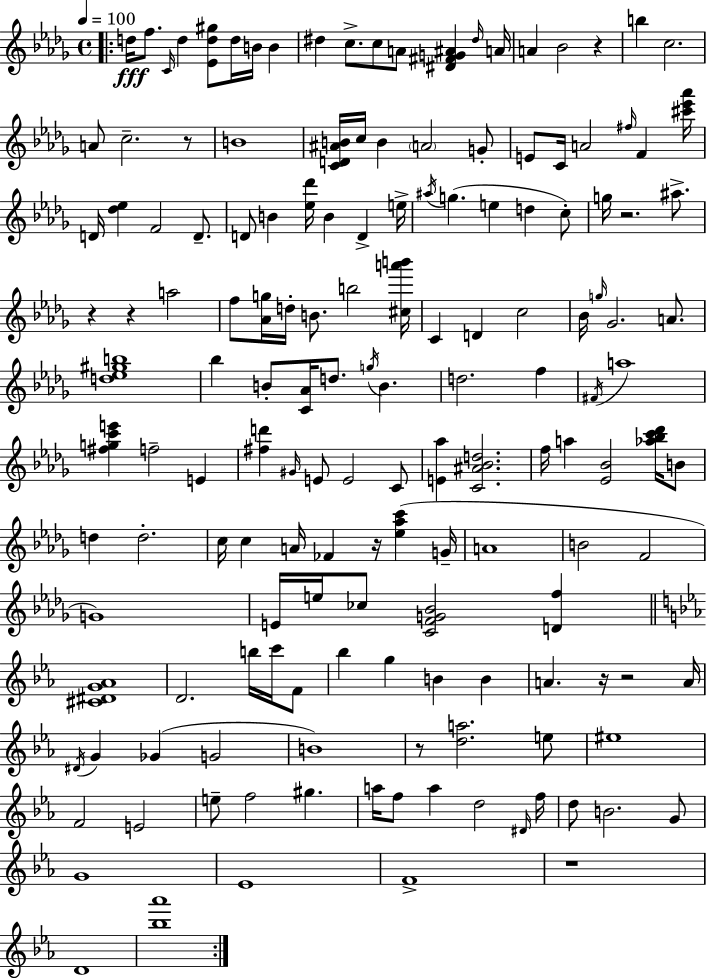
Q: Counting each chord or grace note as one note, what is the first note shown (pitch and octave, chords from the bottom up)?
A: D5